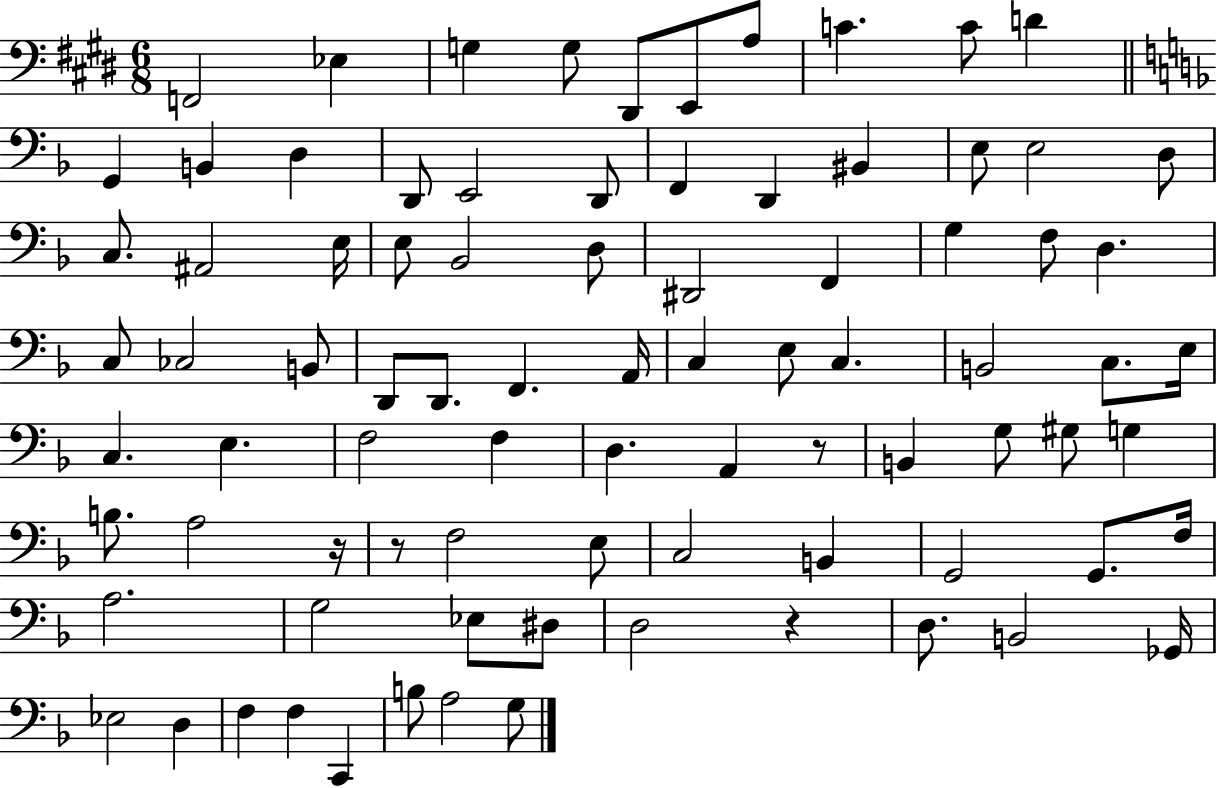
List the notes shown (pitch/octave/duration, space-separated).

F2/h Eb3/q G3/q G3/e D#2/e E2/e A3/e C4/q. C4/e D4/q G2/q B2/q D3/q D2/e E2/h D2/e F2/q D2/q B#2/q E3/e E3/h D3/e C3/e. A#2/h E3/s E3/e Bb2/h D3/e D#2/h F2/q G3/q F3/e D3/q. C3/e Cb3/h B2/e D2/e D2/e. F2/q. A2/s C3/q E3/e C3/q. B2/h C3/e. E3/s C3/q. E3/q. F3/h F3/q D3/q. A2/q R/e B2/q G3/e G#3/e G3/q B3/e. A3/h R/s R/e F3/h E3/e C3/h B2/q G2/h G2/e. F3/s A3/h. G3/h Eb3/e D#3/e D3/h R/q D3/e. B2/h Gb2/s Eb3/h D3/q F3/q F3/q C2/q B3/e A3/h G3/e